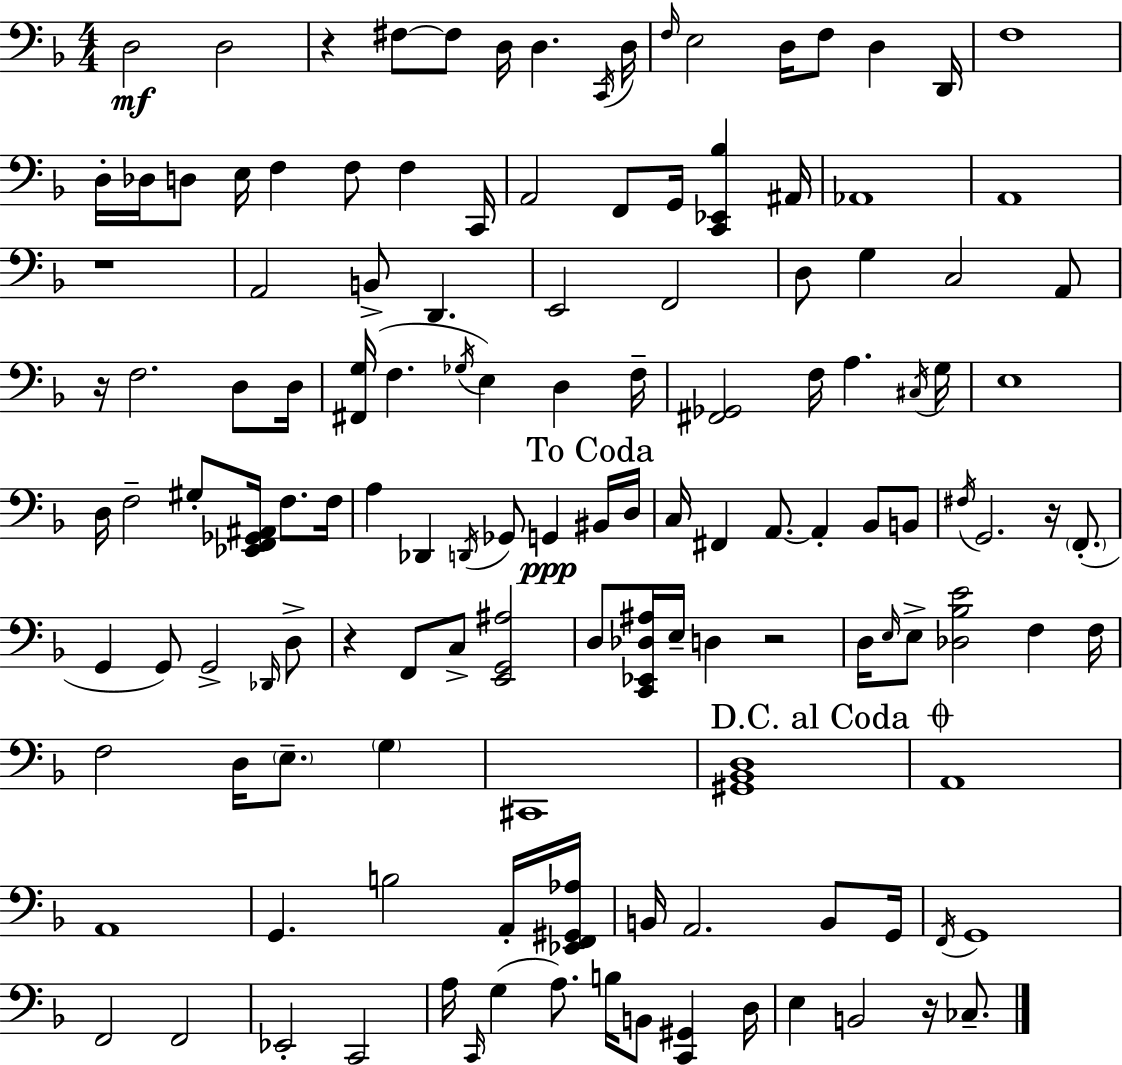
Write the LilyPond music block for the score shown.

{
  \clef bass
  \numericTimeSignature
  \time 4/4
  \key f \major
  d2\mf d2 | r4 fis8~ fis8 d16 d4. \acciaccatura { c,16 } d16 | \grace { f16 } e2 d16 f8 d4 d,16 | f1 | \break d16-. des16 d8 e16 f4 f8 f4 c,16 | a,2 f,8 g,16 <c, ees, bes>4 ais,16 | aes,1 | a,1 | \break r1 | a,2 b,8-> d,4. | e,2 f,2 | d8 g4 c2 a,8 | \break r16 f2. d8 d16 | <fis, g>16( f4. \acciaccatura { ges16 }) e4 d4 f16-- | <fis, ges,>2 f16 a4. \acciaccatura { cis16 } g16 | e1 | \break d16 f2-- gis8-. <ees, f, ges, ais,>16 f8. f16 | a4 des,4 \acciaccatura { d,16 } ges,8 g,4\ppp bis,16 d16 | \once \override Score.RehearsalMark.break-visibility = #begin-of-line-invisible \once \override Score.RehearsalMark.self-alignment-X = #RIGHT \mark "To Coda" c16 fis,4 a,8.~ a,4-. bes,8 b,8 | \acciaccatura { fis16 } g,2. r16 \parenthesize f,8.-.( | \break g,4 g,8) g,2-> \grace { des,16 } d8-> | r4 f,8 c8-> <e, g, ais>2 | d8 <c, ees, des ais>16 e16-- d4 r2 | d16 \grace { e16 } e8-> <des bes e'>2 f4 f16 | \break f2 d16 \parenthesize e8.-- \parenthesize g4 | cis,1 | <gis, bes, d>1 | \once \override Score.RehearsalMark.break-visibility = #begin-of-line-invisible \once \override Score.RehearsalMark.self-alignment-X = #RIGHT \mark "D.C. al Coda" <>^\markup { \musicglyph "scripts.coda" } a,1 | \break a,1 | g,4. b2 a,16-. <ees, f, gis, aes>16 | b,16 a,2. b,8 g,16 | \acciaccatura { f,16 } g,1 | \break f,2 f,2 | ees,2-. c,2 | a16 \grace { c,16 }( g4 a8.) b16 b,8 <c, gis,>4 d16 | e4 b,2 r16 ces8.-- | \break \bar "|."
}